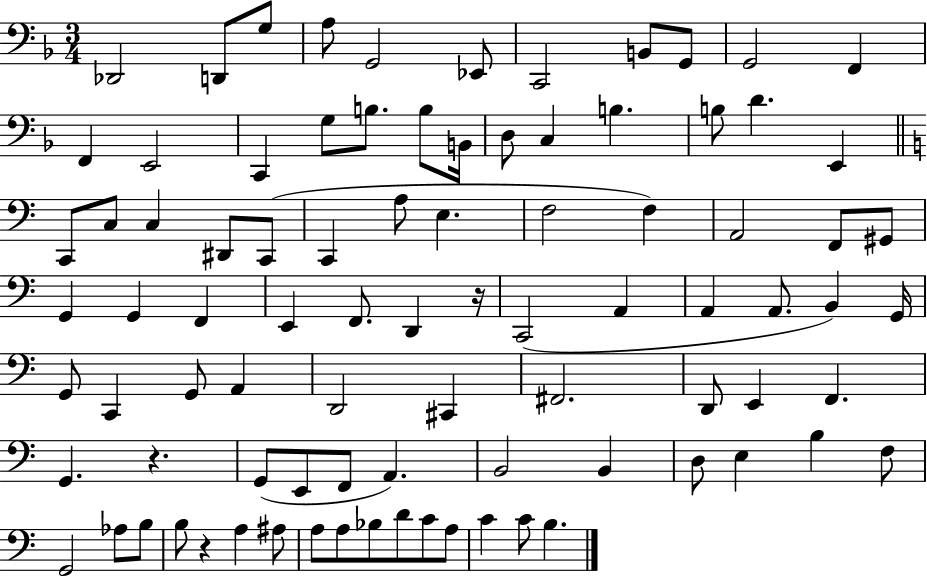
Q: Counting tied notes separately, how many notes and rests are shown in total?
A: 88